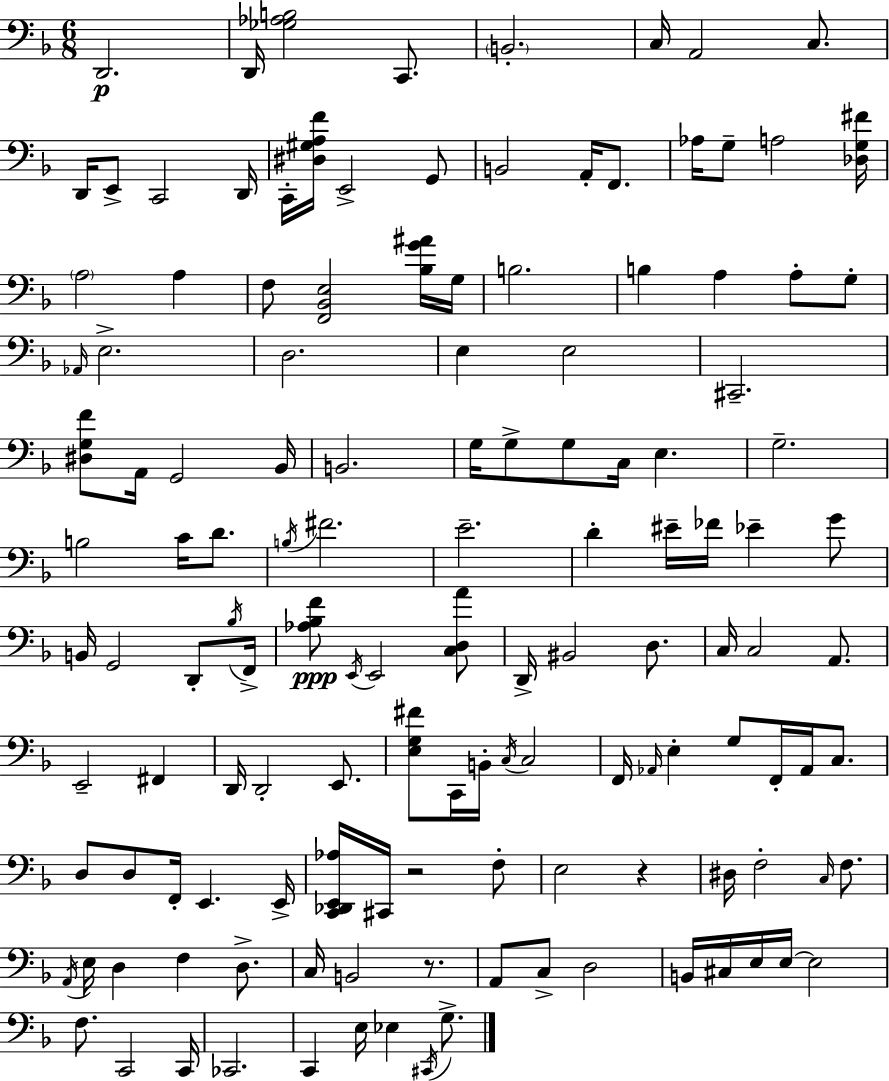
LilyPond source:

{
  \clef bass
  \numericTimeSignature
  \time 6/8
  \key d \minor
  d,2.\p | d,16 <ges aes b>2 c,8. | \parenthesize b,2.-. | c16 a,2 c8. | \break d,16 e,8-> c,2 d,16 | c,16-. <dis gis a f'>16 e,2-> g,8 | b,2 a,16-. f,8. | aes16 g8-- a2 <des g fis'>16 | \break \parenthesize a2 a4 | f8 <f, bes, e>2 <bes g' ais'>16 g16 | b2. | b4 a4 a8-. g8-. | \break \grace { aes,16 } e2.-> | d2. | e4 e2 | cis,2.-- | \break <dis g f'>8 a,16 g,2 bes,16 | b,2. | g16 g8-> g8 c16 e4. | g2.-- | \break b2 c'16 d'8. | \acciaccatura { b16 } fis'2. | e'2.-- | d'4-. eis'16-- fes'16 ees'4-- g'8 | \break b,16 g,2 d,8-. \acciaccatura { bes16 } f,16-> | <aes bes f'>8\ppp \acciaccatura { e,16 } e,2 <c d a'>8 | d,16-> bis,2 d8. | c16 c2 a,8. | \break e,2-- fis,4 | d,16 d,2-. e,8. | <e g fis'>8 c,16 b,16-. \acciaccatura { c16 } c2 | f,16 \grace { aes,16 } e4-. g8 f,16-. aes,16 c8. | \break d8 d8 f,16-. e,4. e,16-> | <c, des, e, aes>16 cis,16 r2 f8-. | e2 r4 | dis16 f2-. \grace { c16 } f8. | \break \acciaccatura { a,16 } e16 d4 f4 d8.-> | c16 b,2 r8. | a,8 c8-> d2 | b,16 cis16 e16 e16~ e2 | \break f8. c,2 c,16 | ces,2. | c,4 e16 ees4 \acciaccatura { cis,16 } g8.-> | \bar "|."
}